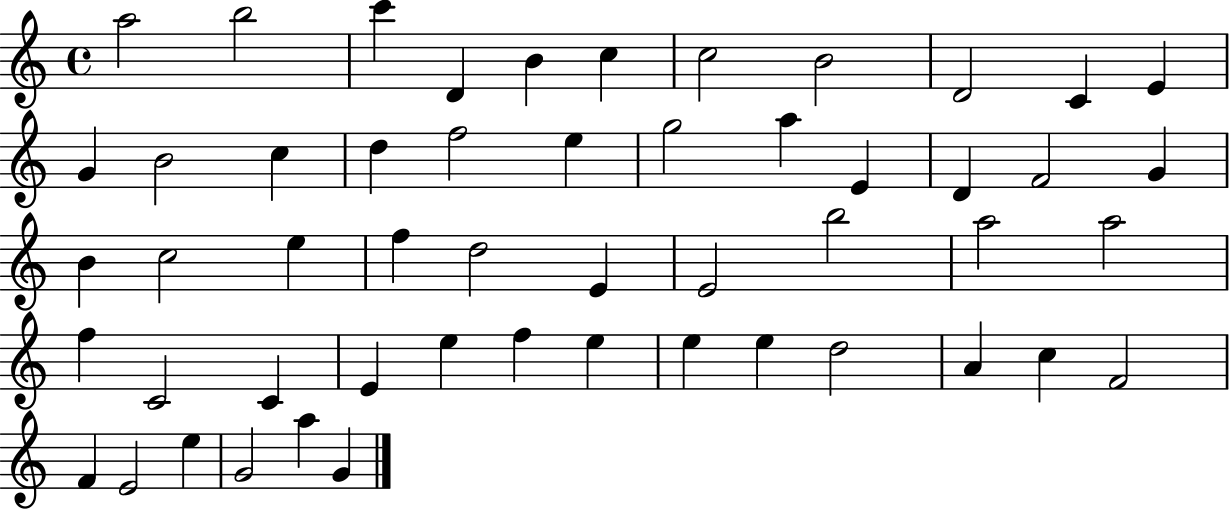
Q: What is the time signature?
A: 4/4